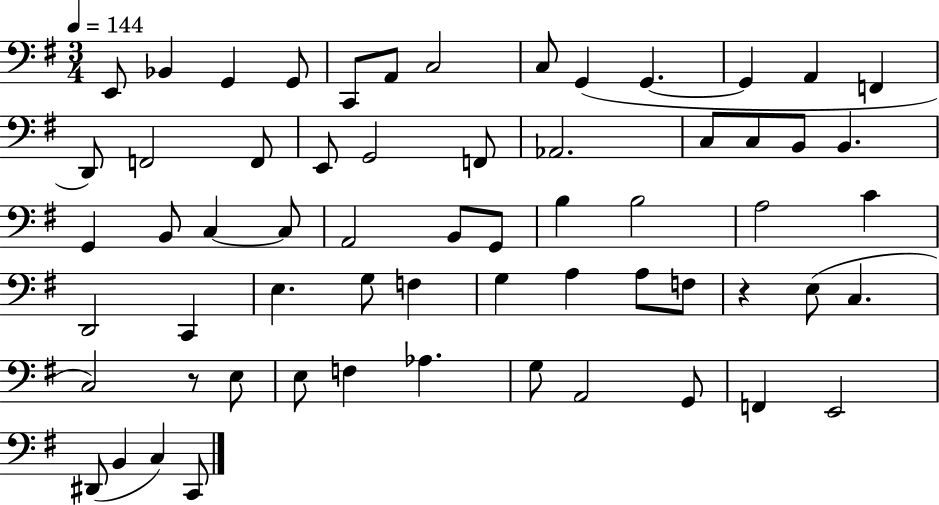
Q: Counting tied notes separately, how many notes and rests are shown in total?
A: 62